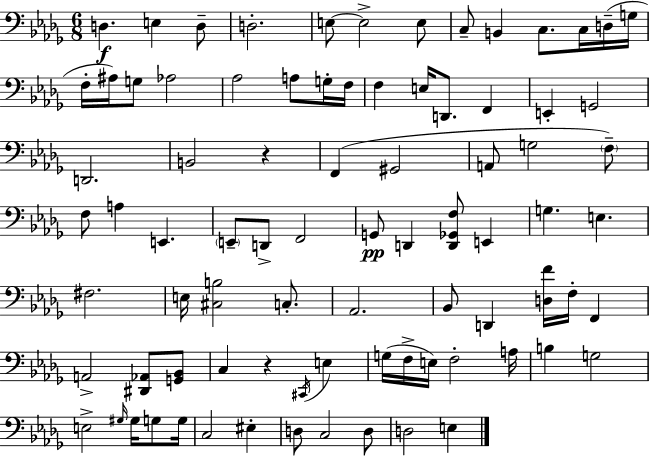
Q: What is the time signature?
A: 6/8